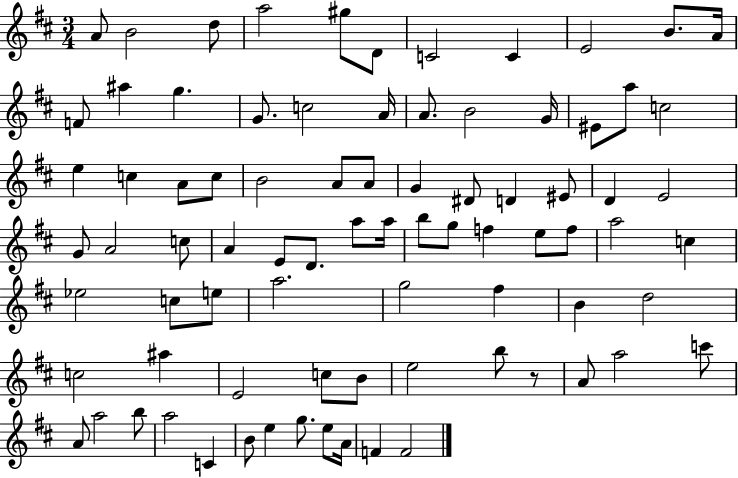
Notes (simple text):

A4/e B4/h D5/e A5/h G#5/e D4/e C4/h C4/q E4/h B4/e. A4/s F4/e A#5/q G5/q. G4/e. C5/h A4/s A4/e. B4/h G4/s E#4/e A5/e C5/h E5/q C5/q A4/e C5/e B4/h A4/e A4/e G4/q D#4/e D4/q E#4/e D4/q E4/h G4/e A4/h C5/e A4/q E4/e D4/e. A5/e A5/s B5/e G5/e F5/q E5/e F5/e A5/h C5/q Eb5/h C5/e E5/e A5/h. G5/h F#5/q B4/q D5/h C5/h A#5/q E4/h C5/e B4/e E5/h B5/e R/e A4/e A5/h C6/e A4/e A5/h B5/e A5/h C4/q B4/e E5/q G5/e. E5/e A4/s F4/q F4/h